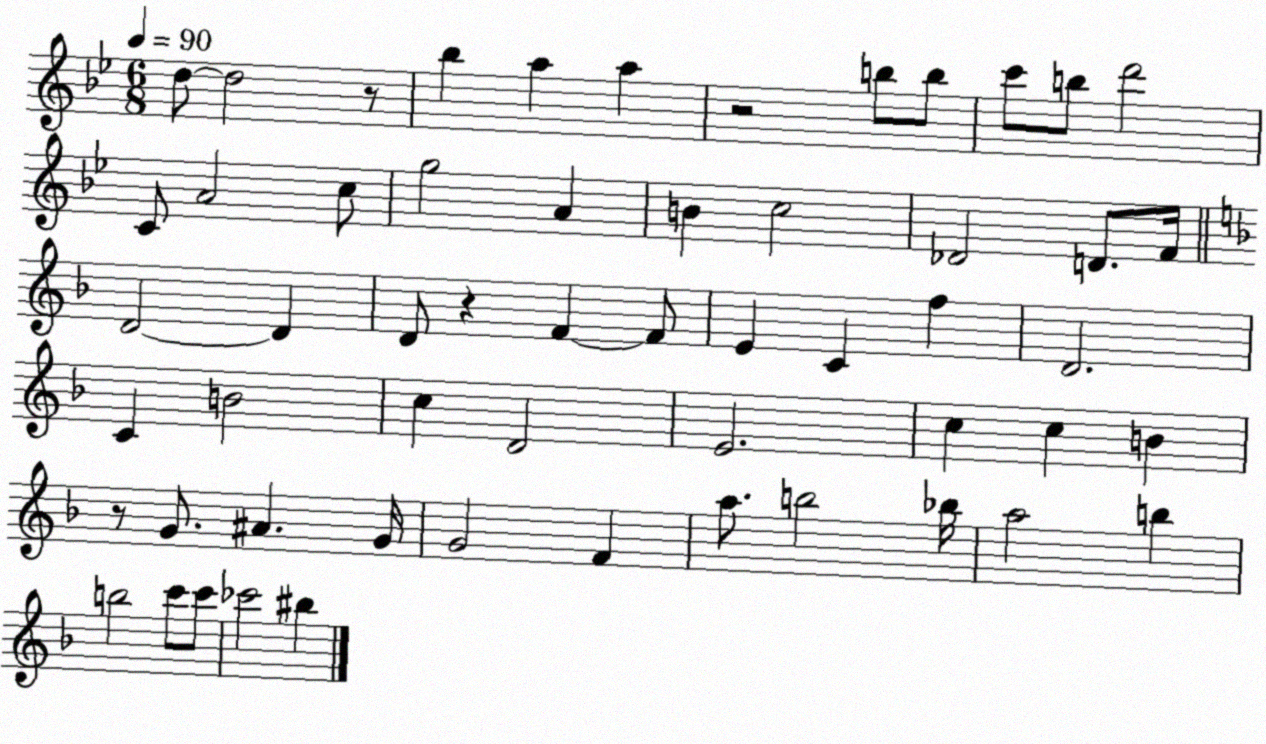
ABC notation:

X:1
T:
M:6/8
L:1/8
Q:1/4=90
K:Bb
d- d4 z | b2 a2 a2 | z4 =b =b | c' =b d'4 |
C A4 c | g4 A2 | =B2 c4 | _D4 =D3/2 F/2 ||
K:F
D4- D2 | D z2 F2- F | E2 C2 f2 | D6 |
C2 =B4 | c2 D4 | E6 | c2 c2 =B2 |
z G3/2 ^A3 G/2 | G4 F2 | a3/2 =b4 _b/2 | a4 =b2 |
=b4 c' c' | _c'4 ^b2 |]